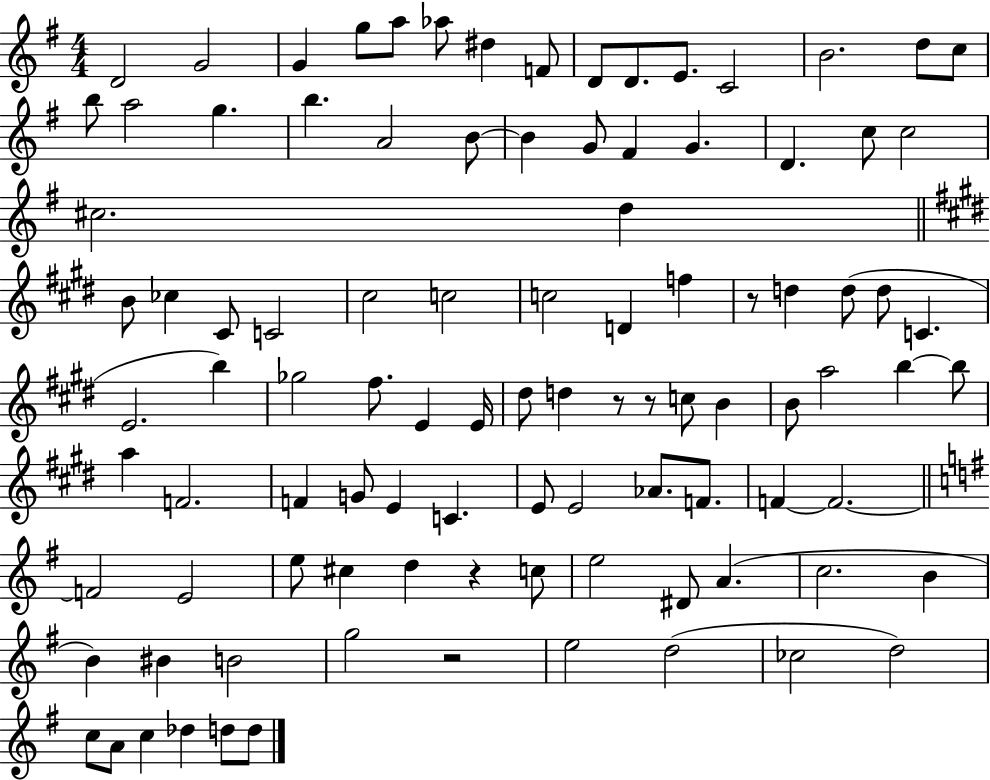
{
  \clef treble
  \numericTimeSignature
  \time 4/4
  \key g \major
  d'2 g'2 | g'4 g''8 a''8 aes''8 dis''4 f'8 | d'8 d'8. e'8. c'2 | b'2. d''8 c''8 | \break b''8 a''2 g''4. | b''4. a'2 b'8~ | b'4 g'8 fis'4 g'4. | d'4. c''8 c''2 | \break cis''2. d''4 | \bar "||" \break \key e \major b'8 ces''4 cis'8 c'2 | cis''2 c''2 | c''2 d'4 f''4 | r8 d''4 d''8( d''8 c'4. | \break e'2. b''4) | ges''2 fis''8. e'4 e'16 | dis''8 d''4 r8 r8 c''8 b'4 | b'8 a''2 b''4~ b''8 | \break a''4 f'2. | f'4 g'8 e'4 c'4. | e'8 e'2 aes'8. f'8. | f'4~ f'2.~ | \break \bar "||" \break \key g \major f'2 e'2 | e''8 cis''4 d''4 r4 c''8 | e''2 dis'8 a'4.( | c''2. b'4 | \break b'4) bis'4 b'2 | g''2 r2 | e''2 d''2( | ces''2 d''2) | \break c''8 a'8 c''4 des''4 d''8 d''8 | \bar "|."
}